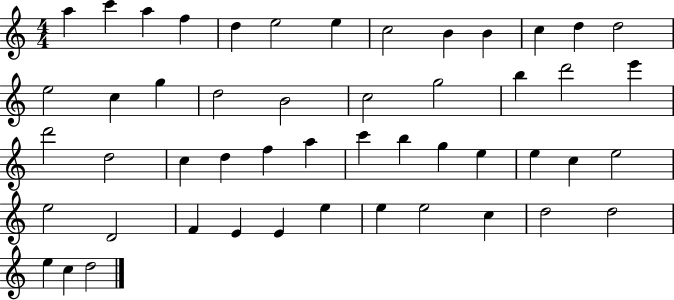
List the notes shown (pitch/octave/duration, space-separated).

A5/q C6/q A5/q F5/q D5/q E5/h E5/q C5/h B4/q B4/q C5/q D5/q D5/h E5/h C5/q G5/q D5/h B4/h C5/h G5/h B5/q D6/h E6/q D6/h D5/h C5/q D5/q F5/q A5/q C6/q B5/q G5/q E5/q E5/q C5/q E5/h E5/h D4/h F4/q E4/q E4/q E5/q E5/q E5/h C5/q D5/h D5/h E5/q C5/q D5/h